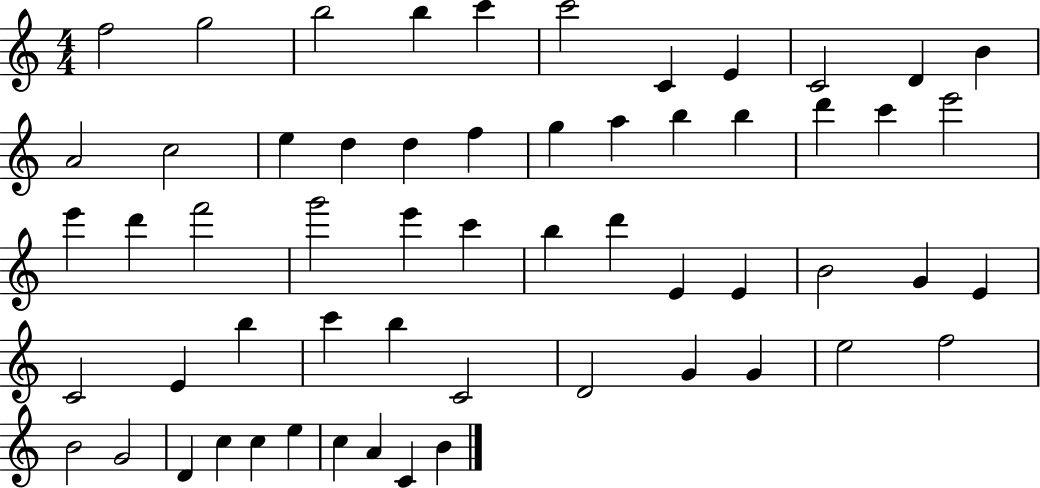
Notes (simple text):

F5/h G5/h B5/h B5/q C6/q C6/h C4/q E4/q C4/h D4/q B4/q A4/h C5/h E5/q D5/q D5/q F5/q G5/q A5/q B5/q B5/q D6/q C6/q E6/h E6/q D6/q F6/h G6/h E6/q C6/q B5/q D6/q E4/q E4/q B4/h G4/q E4/q C4/h E4/q B5/q C6/q B5/q C4/h D4/h G4/q G4/q E5/h F5/h B4/h G4/h D4/q C5/q C5/q E5/q C5/q A4/q C4/q B4/q